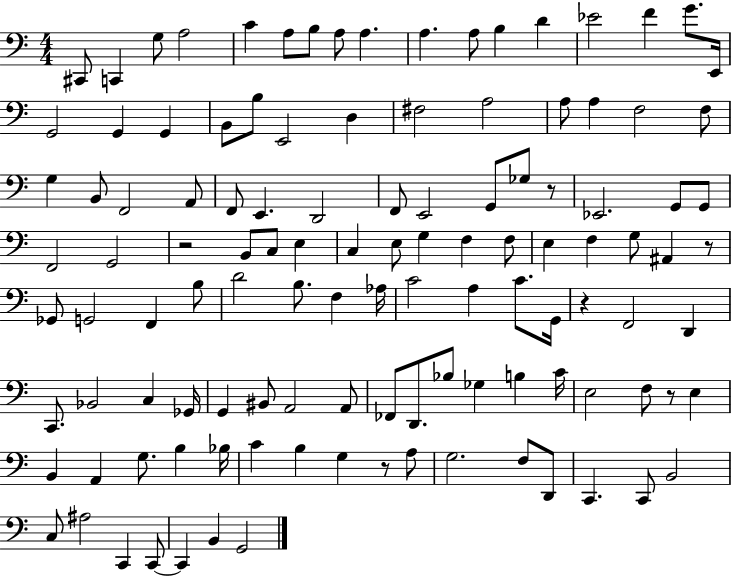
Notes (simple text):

C#2/e C2/q G3/e A3/h C4/q A3/e B3/e A3/e A3/q. A3/q. A3/e B3/q D4/q Eb4/h F4/q G4/e. E2/s G2/h G2/q G2/q B2/e B3/e E2/h D3/q F#3/h A3/h A3/e A3/q F3/h F3/e G3/q B2/e F2/h A2/e F2/e E2/q. D2/h F2/e E2/h G2/e Gb3/e R/e Eb2/h. G2/e G2/e F2/h G2/h R/h B2/e C3/e E3/q C3/q E3/e G3/q F3/q F3/e E3/q F3/q G3/e A#2/q R/e Gb2/e G2/h F2/q B3/e D4/h B3/e. F3/q Ab3/s C4/h A3/q C4/e. G2/s R/q F2/h D2/q C2/e. Bb2/h C3/q Gb2/s G2/q B#2/e A2/h A2/e Fb2/e D2/e. Bb3/e Gb3/q B3/q C4/s E3/h F3/e R/e E3/q B2/q A2/q G3/e. B3/q Bb3/s C4/q B3/q G3/q R/e A3/e G3/h. F3/e D2/e C2/q. C2/e B2/h C3/e A#3/h C2/q C2/e C2/q B2/q G2/h